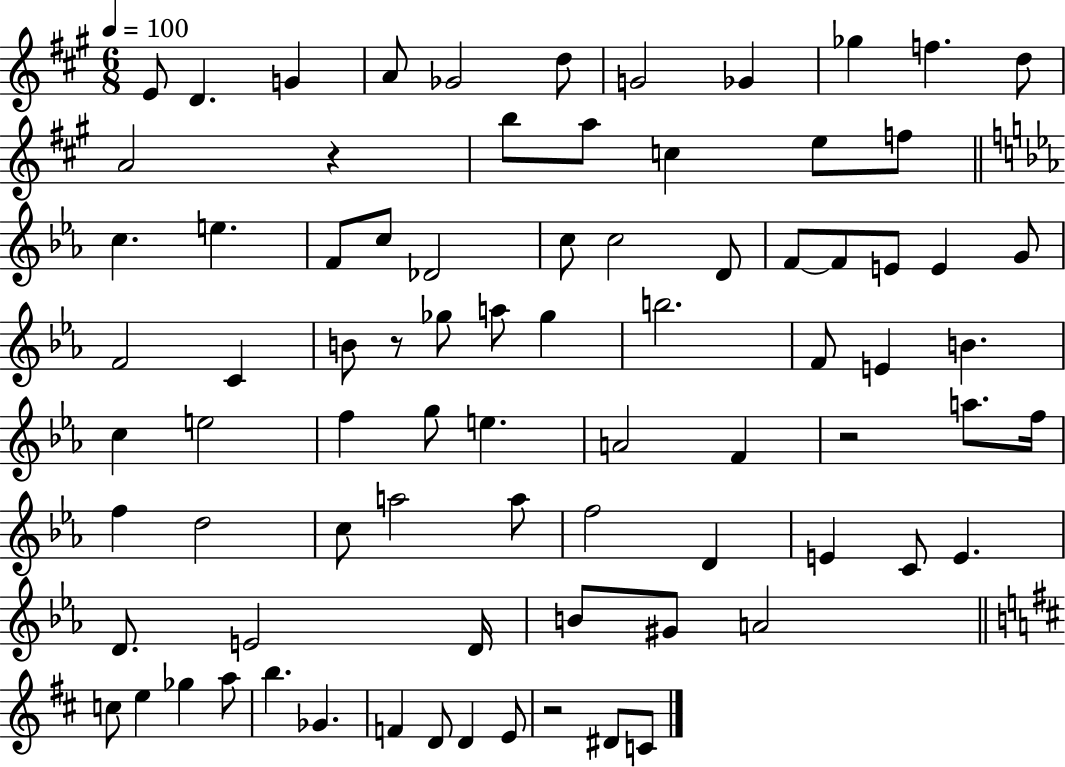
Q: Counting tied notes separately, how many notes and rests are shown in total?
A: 81